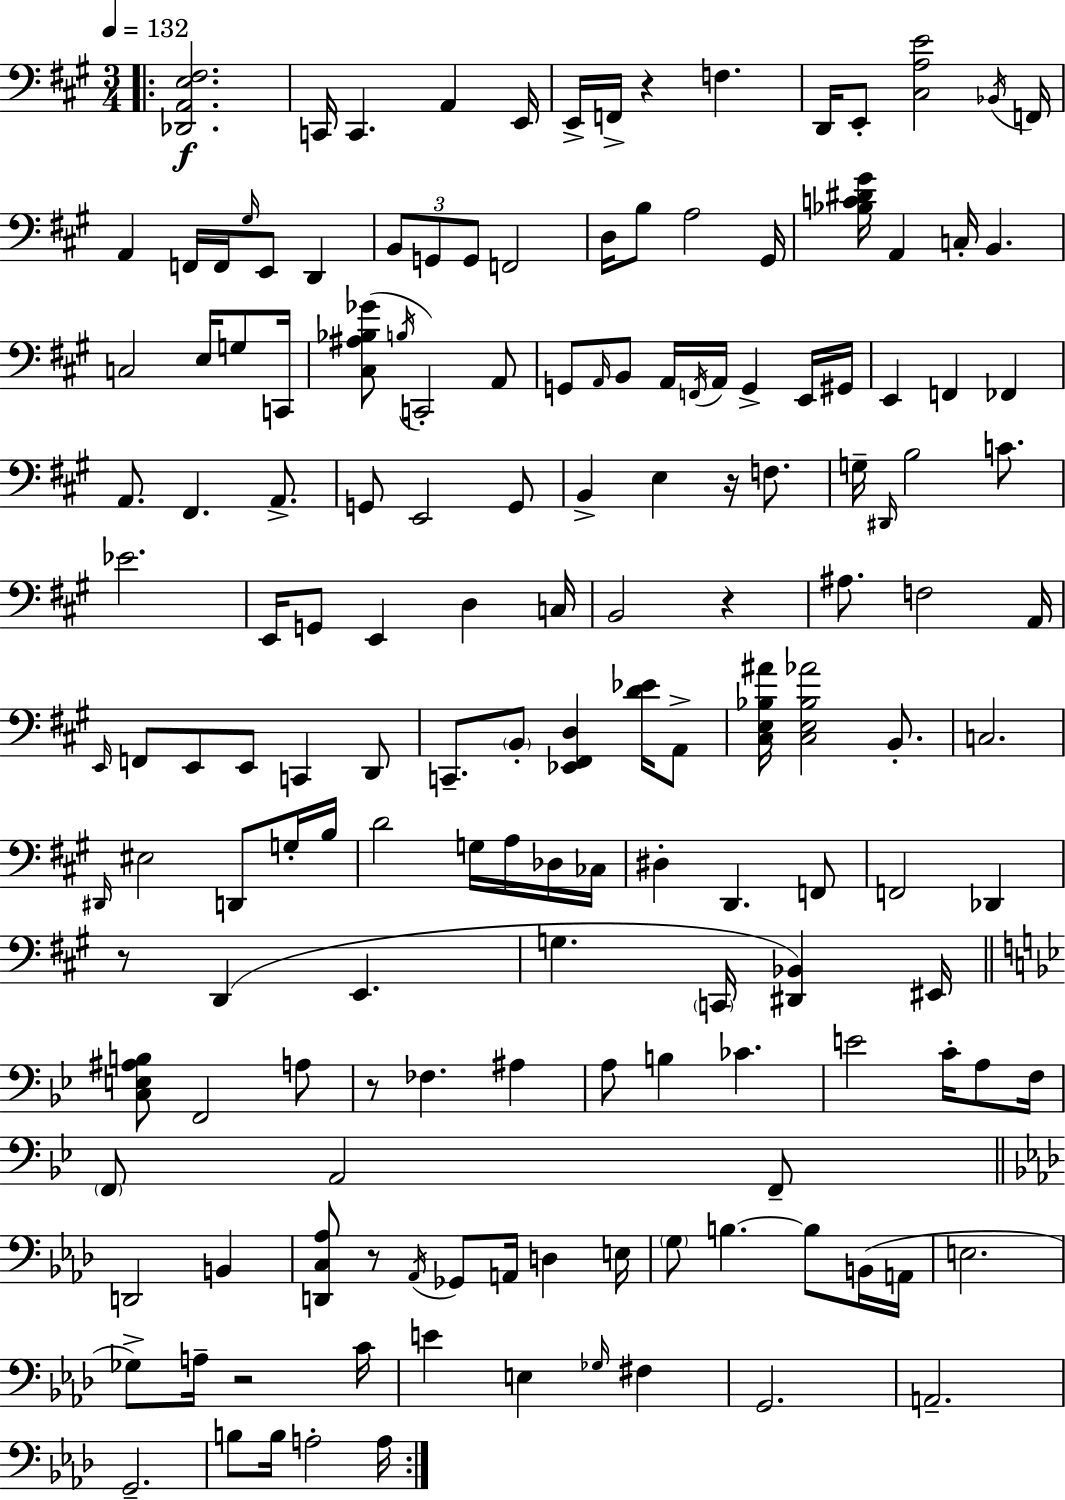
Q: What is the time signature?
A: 3/4